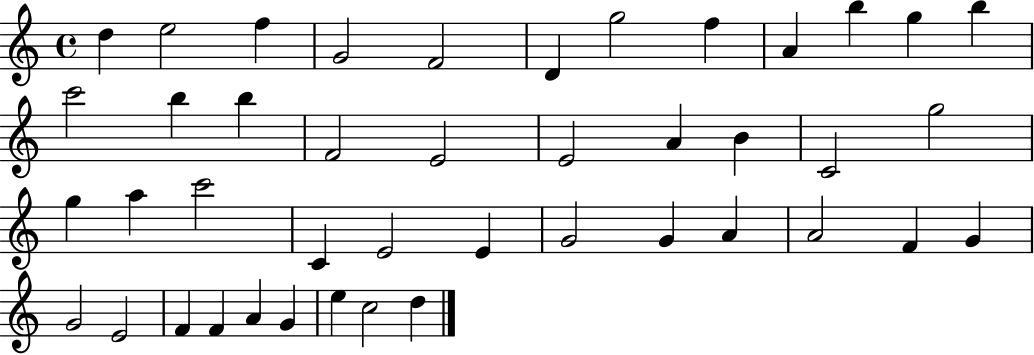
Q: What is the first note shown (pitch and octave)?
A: D5